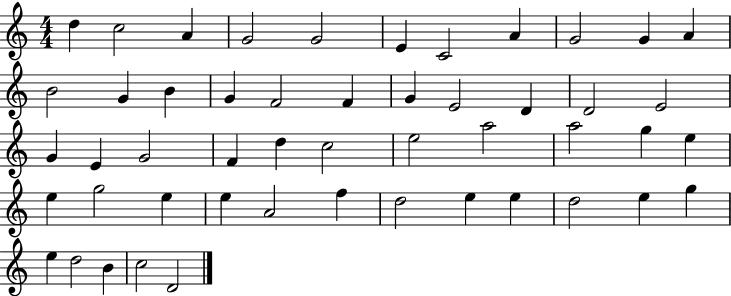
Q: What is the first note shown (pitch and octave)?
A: D5